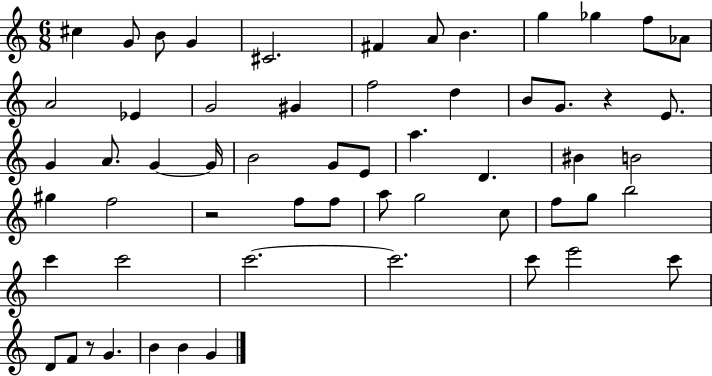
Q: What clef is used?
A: treble